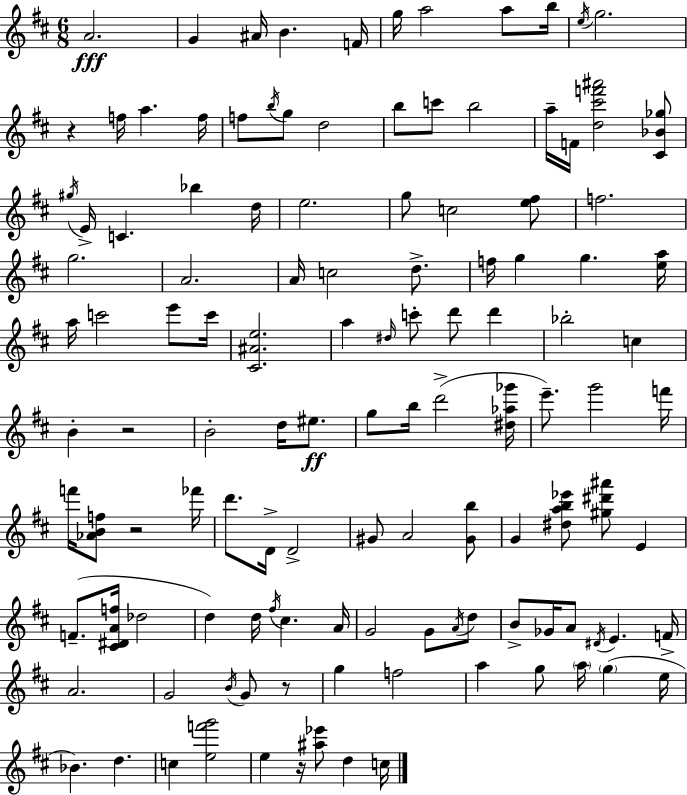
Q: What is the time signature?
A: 6/8